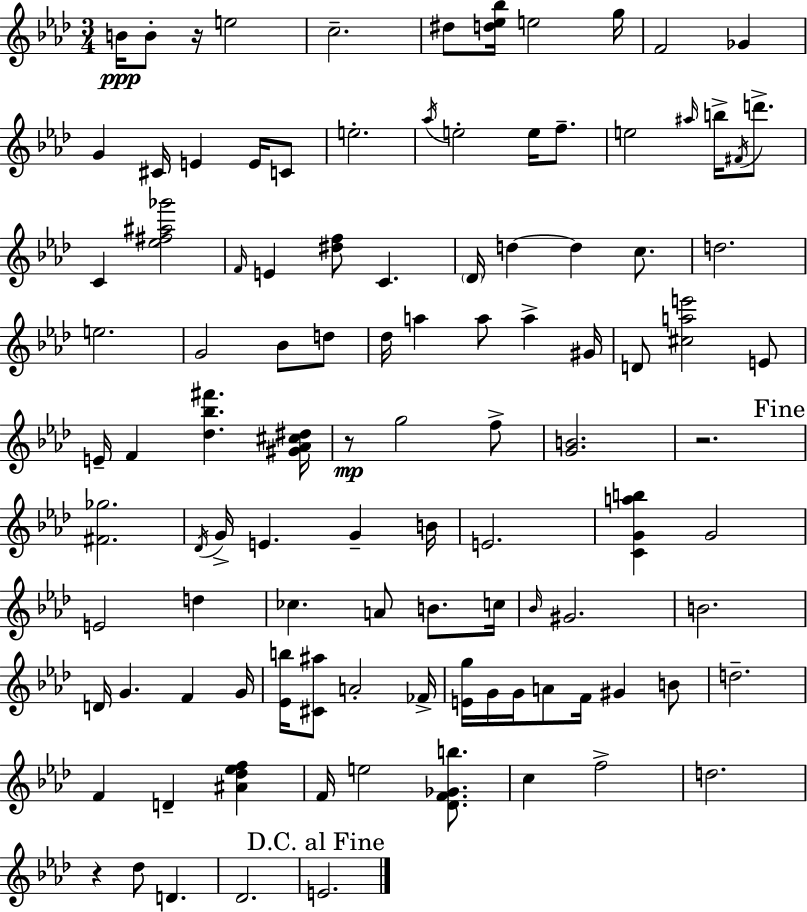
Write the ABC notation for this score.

X:1
T:
M:3/4
L:1/8
K:Fm
!ppp!=B/2 .=B z/2 =e4 | !tenuto!c6 | ^d [=deb]/2 =e4 g/2 | F4 _G2 |
G2 ^C/2 =E2 =E/2 =C | .=e6 | {/a/2} .=e4 =e/2 !tenuto!f3/2 | =e4 {^a/2} !accent!=b/2 {/^F/2} !accent!=d'3/2 |
C2 [e^f^a_g']4 | {F/2} =E2 [^df] C3 | D/2 =d2- =d2 c3/2 | =d6 |
=e6 | G4 B =d | d/2 =a2 =a !accent!=a2 ^G/2 | =D [^c=a=e']4 =E |
!tenuto!=E/2 F2 [db^f']3 [^GA^c^d]/2 | !mp!z g4 !accent!f | [G=B]6 | z6 "^Fine"|
[^F_g]6 | {/D/2} !accent!G/2 =E3 !tenuto!G2 =B/2 | =E6 | [CG=a=b]2 G4 |
=E4 =d2 | _c3 =A =B3/2 =c/2 | {B/2} ^G6 | =B6 |
=D/2 G3 F2 G/2 | [E=b]/2 [^C^a] .=A4 !accent!_F/2 | [=Eg]/2 G/2 G/2 =A F/2 ^G2 =B | !tenuto!=d6 |
F2 !tenuto!=D2 [^A_def]2 | F/2 =e4 [DF_G=b]3/2 | c2 !accent!f4 | =d6 |
z2 d =D3 | D6 | =E6 "^D.C. al Fine"|]